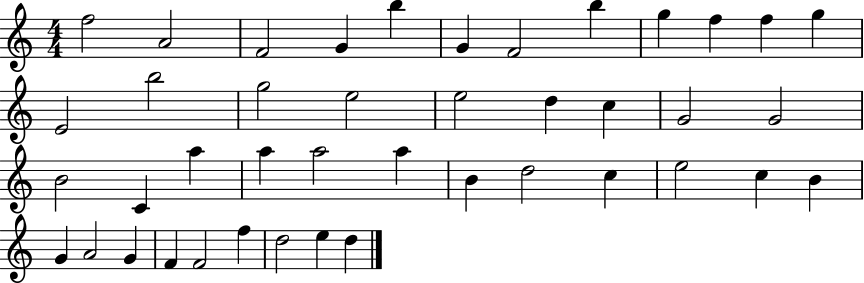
X:1
T:
M:4/4
L:1/8
K:C
f4 A4 | F4 G2 b2 | G2 F4 b2 | g2 f2 f2 g2 |
E4 b4 | g4 e4 | e4 d2 c2 | G4 G4 |
B4 C2 a2 | a2 a4 a2 | B2 d4 c2 | e4 c2 B2 |
G2 A4 G2 | F2 F4 f2 | d4 e2 d2 |]